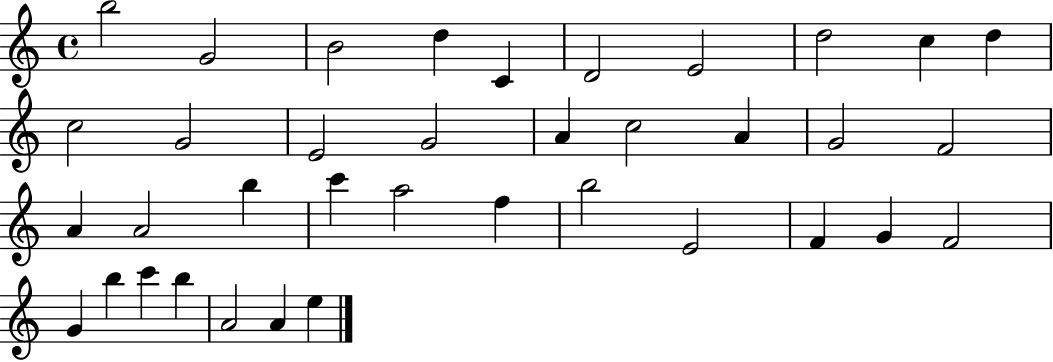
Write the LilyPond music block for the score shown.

{
  \clef treble
  \time 4/4
  \defaultTimeSignature
  \key c \major
  b''2 g'2 | b'2 d''4 c'4 | d'2 e'2 | d''2 c''4 d''4 | \break c''2 g'2 | e'2 g'2 | a'4 c''2 a'4 | g'2 f'2 | \break a'4 a'2 b''4 | c'''4 a''2 f''4 | b''2 e'2 | f'4 g'4 f'2 | \break g'4 b''4 c'''4 b''4 | a'2 a'4 e''4 | \bar "|."
}